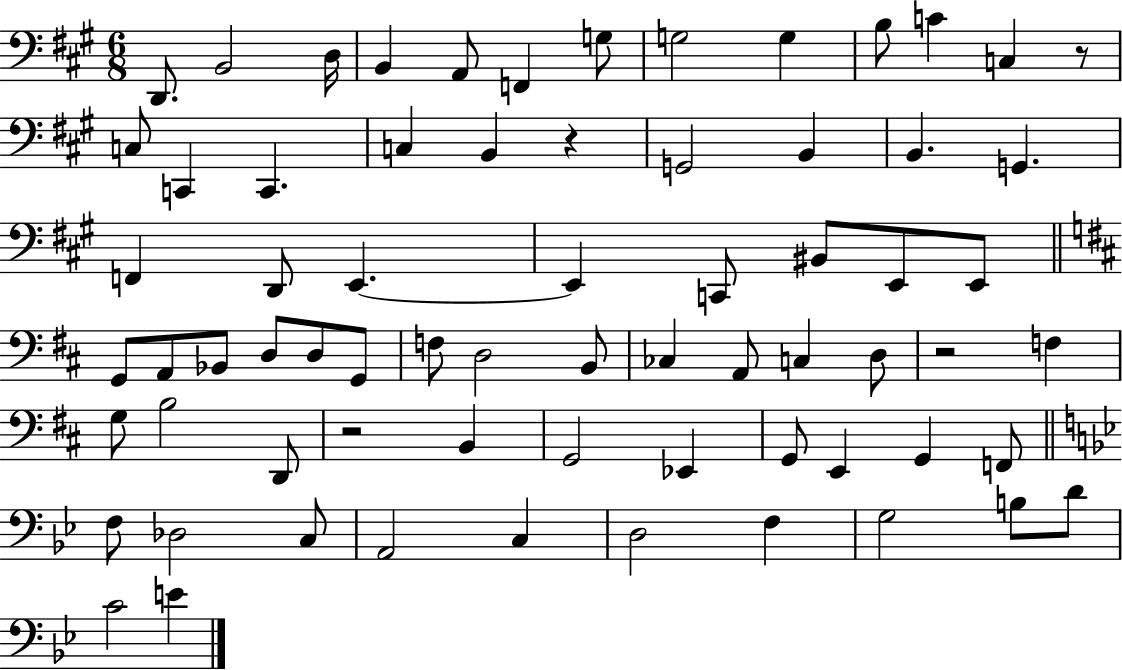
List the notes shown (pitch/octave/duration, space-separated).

D2/e. B2/h D3/s B2/q A2/e F2/q G3/e G3/h G3/q B3/e C4/q C3/q R/e C3/e C2/q C2/q. C3/q B2/q R/q G2/h B2/q B2/q. G2/q. F2/q D2/e E2/q. E2/q C2/e B#2/e E2/e E2/e G2/e A2/e Bb2/e D3/e D3/e G2/e F3/e D3/h B2/e Cb3/q A2/e C3/q D3/e R/h F3/q G3/e B3/h D2/e R/h B2/q G2/h Eb2/q G2/e E2/q G2/q F2/e F3/e Db3/h C3/e A2/h C3/q D3/h F3/q G3/h B3/e D4/e C4/h E4/q